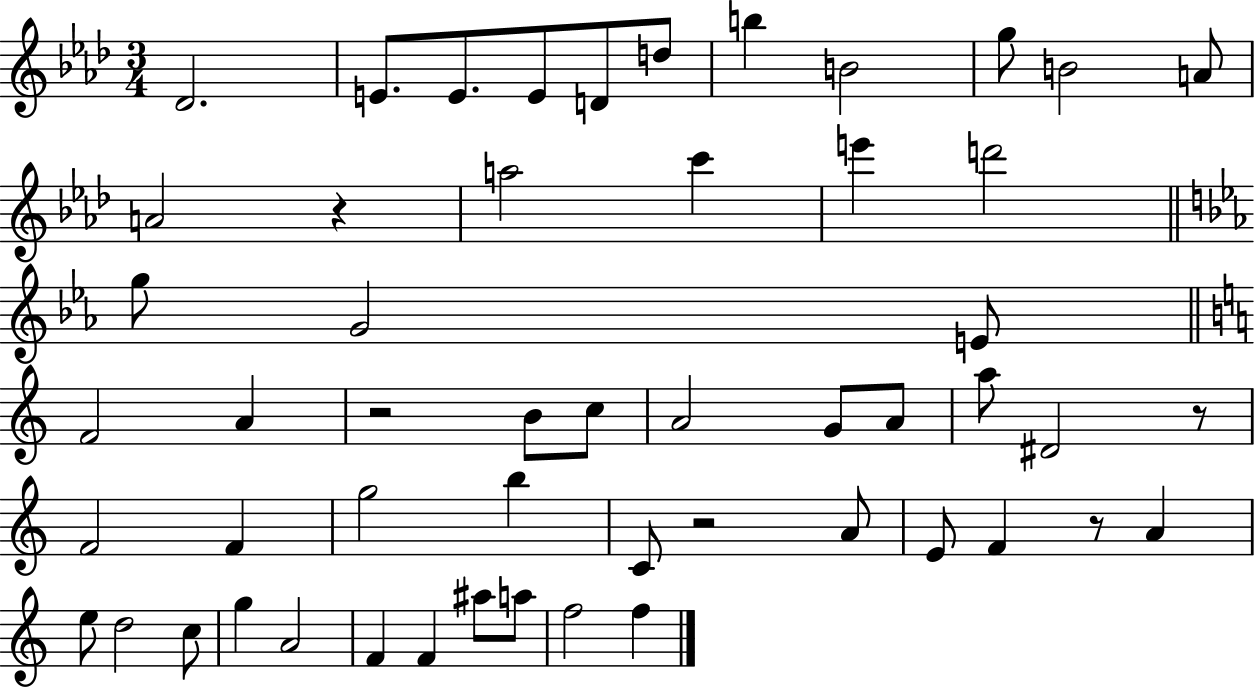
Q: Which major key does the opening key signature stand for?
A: Ab major